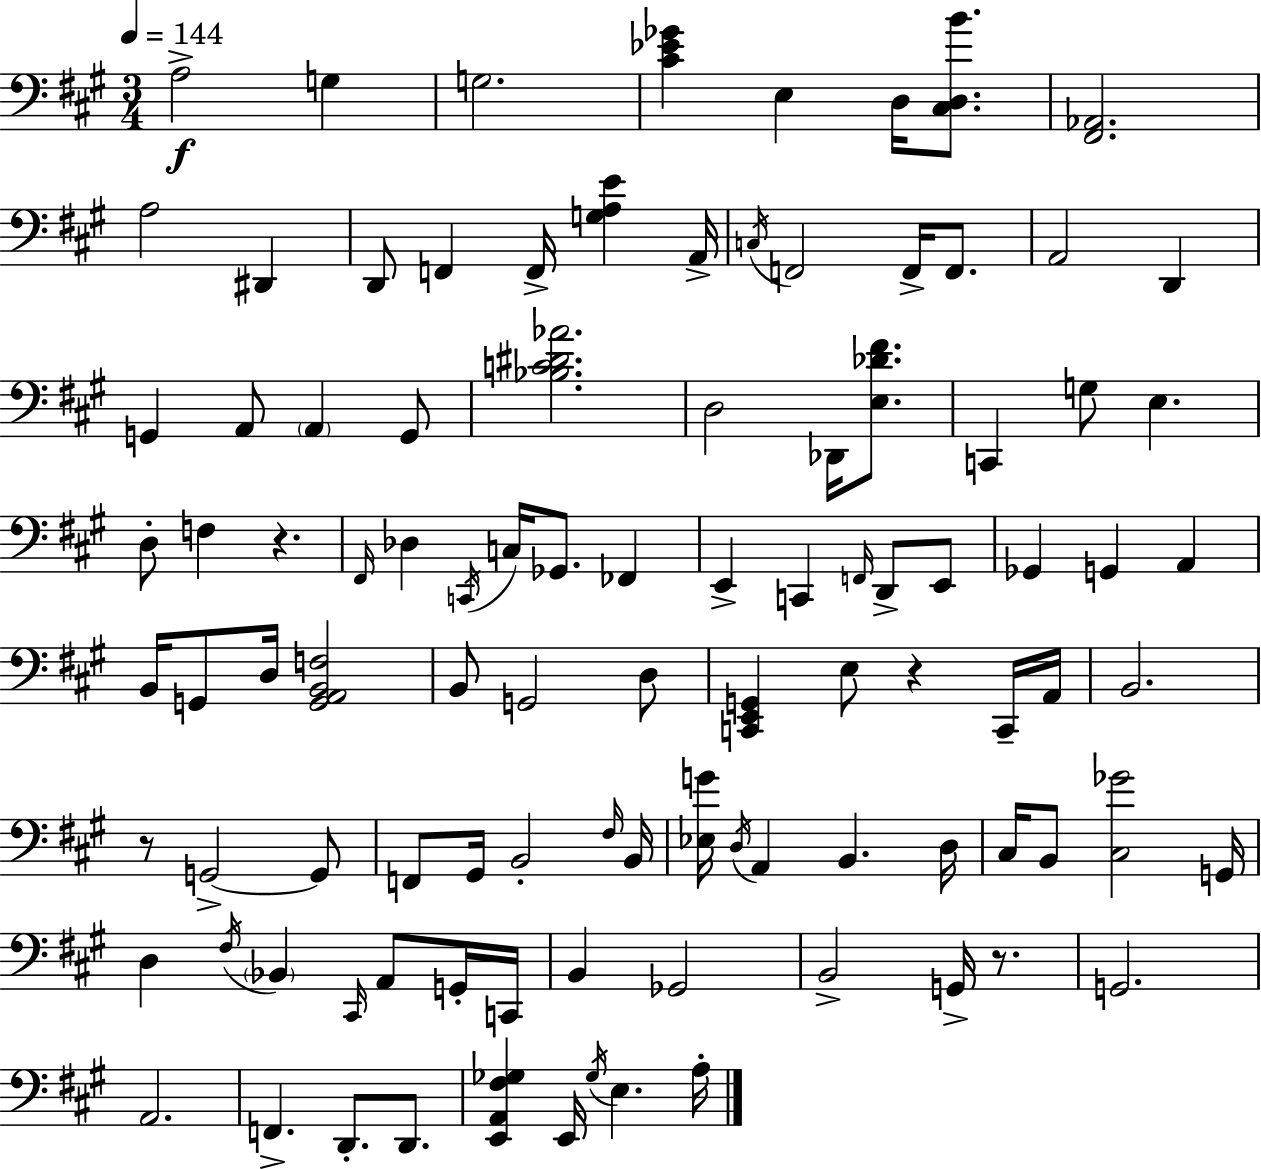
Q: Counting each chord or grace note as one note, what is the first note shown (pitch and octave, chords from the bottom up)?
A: A3